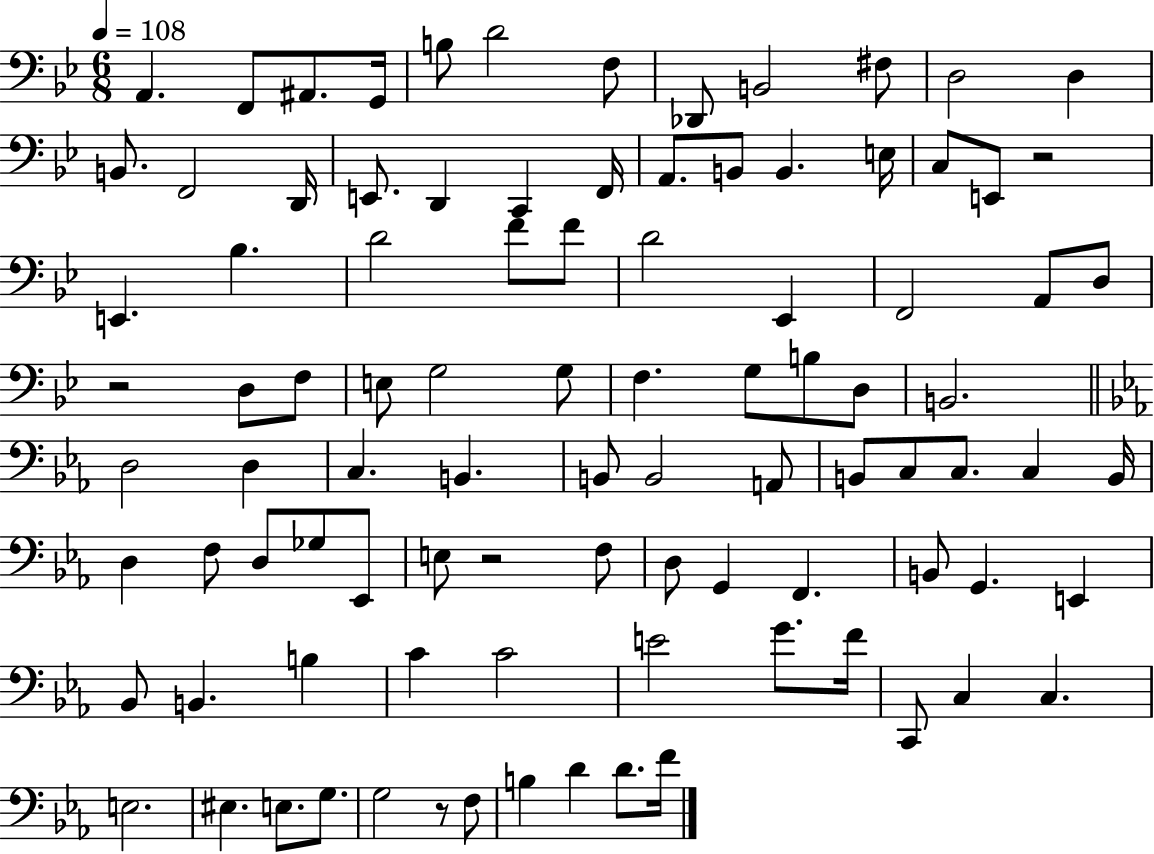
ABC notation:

X:1
T:
M:6/8
L:1/8
Q:1/4=108
K:Bb clef=bass
A,,3 F,, ^A,,3/2 G,,/2 | =B, D4 F, | _D,, =B,,4 ^F, | D,4 D,2 |
=B,,3/2 F,,4 D,,/2 | =E,,3/2 D,,2 C,,2 F,,/2 | A,,3/2 =B,, =B,,3 =E,/2 | C, =E,, z4 |
=E,,3 B,3 | D4 F F | D4 E,,2 | F,,4 A,, D, |
z4 D, F, | =E, G,4 G, | F,3 G, =B, D, | =B,,6 ||
K:Cm clef=bass
D,4 D,2 | C,3 =B,,3 | =B,, =B,,4 =A,, | =B,, C, C,3/2 C,2 =B,,/2 |
D,2 F, D, _G, E,, | =E, z4 F, | D, G,,2 F,,3 | =B,, G,,3 =E,,2 |
B,, =B,,3 =B,2 | C2 C4 | =E4 G3/2 F/2 | C,, C,2 C,3 |
=E,6 | ^E,3 =E,3/2 G,3/2 | G,4 z F, | =B,2 D2 D3/2 F/2 |]